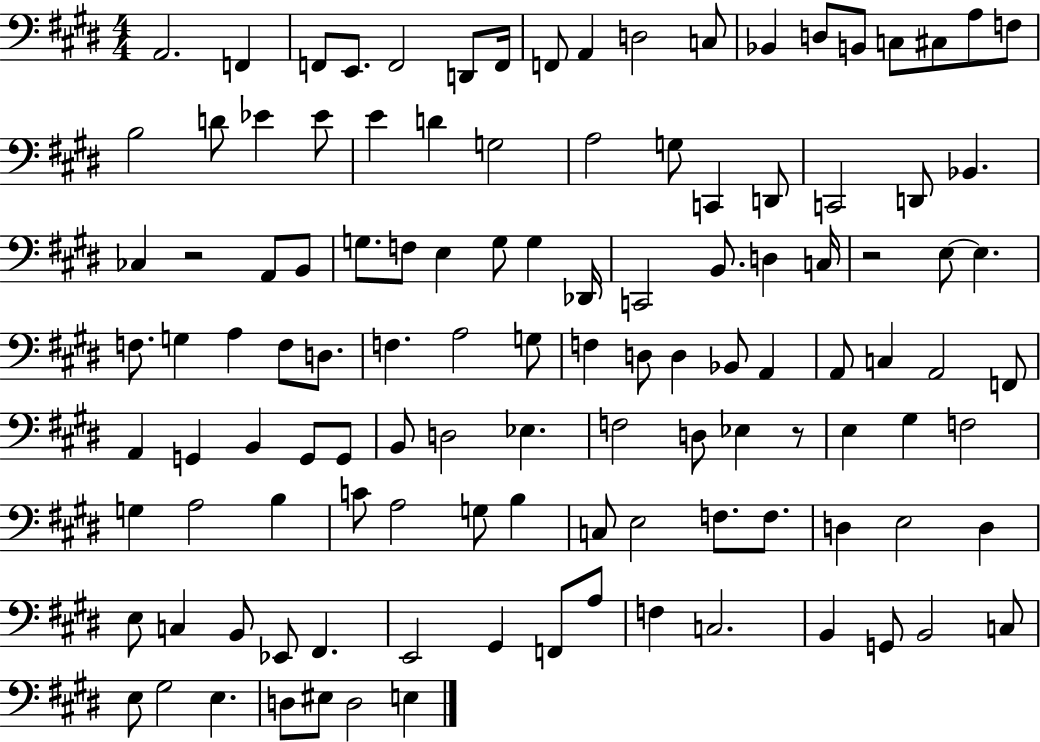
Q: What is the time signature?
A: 4/4